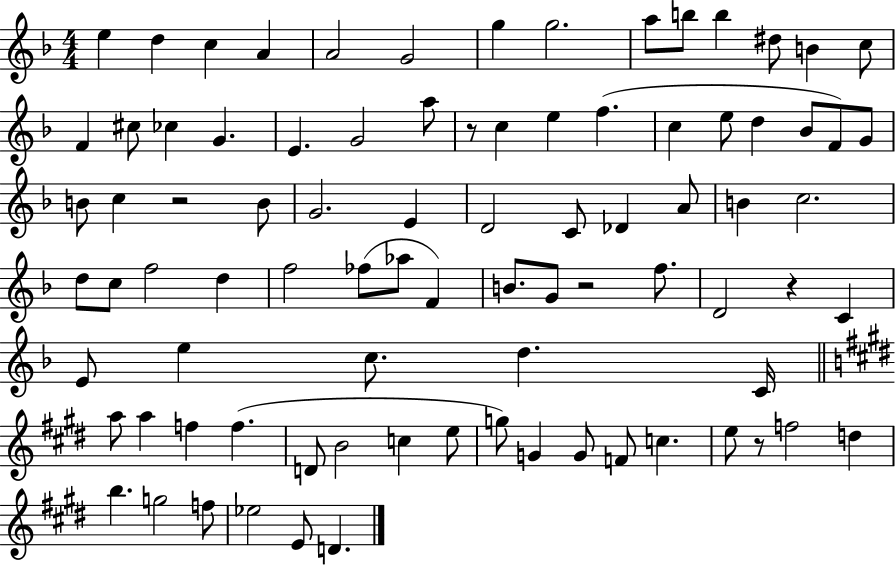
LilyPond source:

{
  \clef treble
  \numericTimeSignature
  \time 4/4
  \key f \major
  e''4 d''4 c''4 a'4 | a'2 g'2 | g''4 g''2. | a''8 b''8 b''4 dis''8 b'4 c''8 | \break f'4 cis''8 ces''4 g'4. | e'4. g'2 a''8 | r8 c''4 e''4 f''4.( | c''4 e''8 d''4 bes'8 f'8) g'8 | \break b'8 c''4 r2 b'8 | g'2. e'4 | d'2 c'8 des'4 a'8 | b'4 c''2. | \break d''8 c''8 f''2 d''4 | f''2 fes''8( aes''8 f'4) | b'8. g'8 r2 f''8. | d'2 r4 c'4 | \break e'8 e''4 c''8. d''4. c'16 | \bar "||" \break \key e \major a''8 a''4 f''4 f''4.( | d'8 b'2 c''4 e''8 | g''8) g'4 g'8 f'8 c''4. | e''8 r8 f''2 d''4 | \break b''4. g''2 f''8 | ees''2 e'8 d'4. | \bar "|."
}